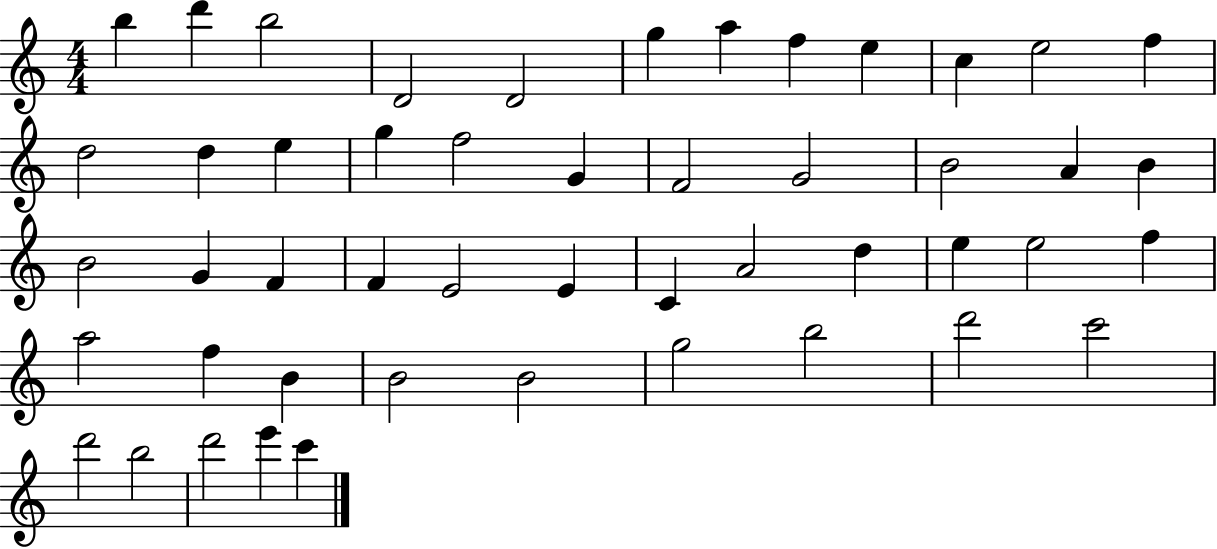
{
  \clef treble
  \numericTimeSignature
  \time 4/4
  \key c \major
  b''4 d'''4 b''2 | d'2 d'2 | g''4 a''4 f''4 e''4 | c''4 e''2 f''4 | \break d''2 d''4 e''4 | g''4 f''2 g'4 | f'2 g'2 | b'2 a'4 b'4 | \break b'2 g'4 f'4 | f'4 e'2 e'4 | c'4 a'2 d''4 | e''4 e''2 f''4 | \break a''2 f''4 b'4 | b'2 b'2 | g''2 b''2 | d'''2 c'''2 | \break d'''2 b''2 | d'''2 e'''4 c'''4 | \bar "|."
}